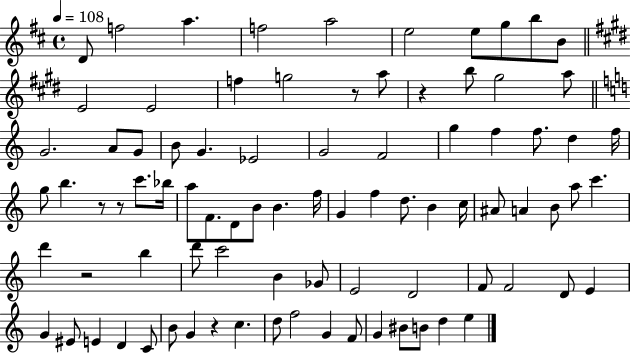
{
  \clef treble
  \time 4/4
  \defaultTimeSignature
  \key d \major
  \tempo 4 = 108
  d'8 f''2 a''4. | f''2 a''2 | e''2 e''8 g''8 b''8 b'8 | \bar "||" \break \key e \major e'2 e'2 | f''4 g''2 r8 a''8 | r4 b''8 gis''2 a''8 | \bar "||" \break \key c \major g'2. a'8 g'8 | b'8 g'4. ees'2 | g'2 f'2 | g''4 f''4 f''8. d''4 f''16 | \break g''8 b''4. r8 r8 c'''8. bes''16 | a''8 f'8. d'8 b'8 b'4. f''16 | g'4 f''4 d''8. b'4 c''16 | ais'8 a'4 b'8 a''8 c'''4. | \break d'''4 r2 b''4 | d'''8 c'''2 b'4 ges'8 | e'2 d'2 | f'8 f'2 d'8 e'4 | \break g'4 eis'8 e'4 d'4 c'8 | b'8 g'4 r4 c''4. | d''8 f''2 g'4 f'8 | g'4 bis'8 b'8 d''4 e''4 | \break \bar "|."
}